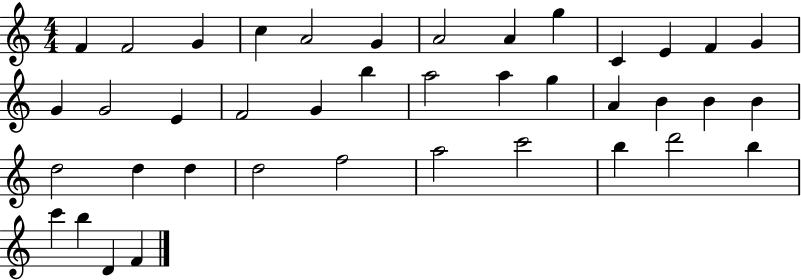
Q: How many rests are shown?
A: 0